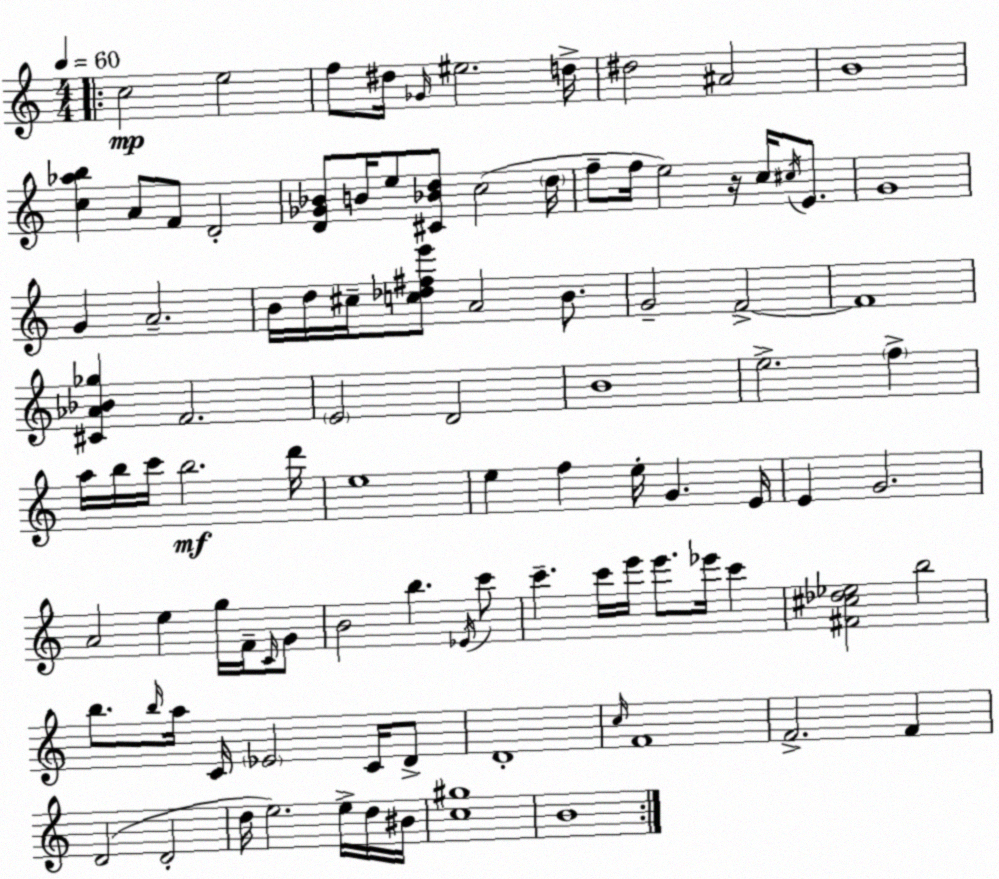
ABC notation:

X:1
T:
M:4/4
L:1/8
Q:1/4=60
K:C
|: !mp!c4 e4 | f ^d/2 {_G/2} ^e6 !accent!=d/2 | ^d4 ^A4 | B8 |
[c_ab]2 =A F .D4 | [D_G_B] =B/2 e [^C_Bd] (=c4 d/2 | !tenuto!f f/2 e4) z/2 c/2 {/^c/2} E3/2 | G8 |
G2 !tenuto!A6 | B/2 d/2 !tenuto!^c/2 [=c_d^fe'] A4 B3/2 | !tenuto!G4 !accent!F4- | F8 |
[^C_A_B_g]2 F6 | E4 D4 | B8 | !accent!e6 !accent!f2 |
a/2 b/2 c'/2 !mf!b6 d'/2 | e8 | e2 f2 .e/2 G3 E/2 | E2 G6 |
A4 e2 g/2 !tenuto!F/2 {C/2} G | B4 b3 {/_E/2} c' | !tenuto!c'3 c'/2 e'/2 e'3/2 _e'/2 c'2 | [^F^c_d_e]4 b4 |
b3/2 {b/2} a/2 C/2 _E4 C/2 !accent!D | .D8 | {c/2} F8 | !accent!F6 F2 |
(D4 .D4 | d/2 e6) !accent!e/2 d/2 ^B/2 | [c^g]8 | B8 :|